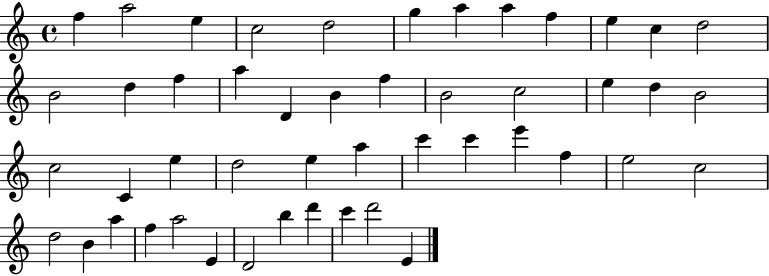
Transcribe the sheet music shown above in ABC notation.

X:1
T:
M:C
L:1/8
K:C
f2 a4 e2 | c4 d4 | g2 a2 a2 f2 | e2 c2 d4 |
B4 d2 f2 | a2 D2 B2 f2 | B4 c4 | e2 d2 B4 |
c4 C2 e2 | d4 e2 a2 | c'2 c'2 e'2 f2 | e4 c4 |
d4 B2 a2 | f2 a4 E2 | D4 b2 d'2 | c'2 d'4 E2 |]